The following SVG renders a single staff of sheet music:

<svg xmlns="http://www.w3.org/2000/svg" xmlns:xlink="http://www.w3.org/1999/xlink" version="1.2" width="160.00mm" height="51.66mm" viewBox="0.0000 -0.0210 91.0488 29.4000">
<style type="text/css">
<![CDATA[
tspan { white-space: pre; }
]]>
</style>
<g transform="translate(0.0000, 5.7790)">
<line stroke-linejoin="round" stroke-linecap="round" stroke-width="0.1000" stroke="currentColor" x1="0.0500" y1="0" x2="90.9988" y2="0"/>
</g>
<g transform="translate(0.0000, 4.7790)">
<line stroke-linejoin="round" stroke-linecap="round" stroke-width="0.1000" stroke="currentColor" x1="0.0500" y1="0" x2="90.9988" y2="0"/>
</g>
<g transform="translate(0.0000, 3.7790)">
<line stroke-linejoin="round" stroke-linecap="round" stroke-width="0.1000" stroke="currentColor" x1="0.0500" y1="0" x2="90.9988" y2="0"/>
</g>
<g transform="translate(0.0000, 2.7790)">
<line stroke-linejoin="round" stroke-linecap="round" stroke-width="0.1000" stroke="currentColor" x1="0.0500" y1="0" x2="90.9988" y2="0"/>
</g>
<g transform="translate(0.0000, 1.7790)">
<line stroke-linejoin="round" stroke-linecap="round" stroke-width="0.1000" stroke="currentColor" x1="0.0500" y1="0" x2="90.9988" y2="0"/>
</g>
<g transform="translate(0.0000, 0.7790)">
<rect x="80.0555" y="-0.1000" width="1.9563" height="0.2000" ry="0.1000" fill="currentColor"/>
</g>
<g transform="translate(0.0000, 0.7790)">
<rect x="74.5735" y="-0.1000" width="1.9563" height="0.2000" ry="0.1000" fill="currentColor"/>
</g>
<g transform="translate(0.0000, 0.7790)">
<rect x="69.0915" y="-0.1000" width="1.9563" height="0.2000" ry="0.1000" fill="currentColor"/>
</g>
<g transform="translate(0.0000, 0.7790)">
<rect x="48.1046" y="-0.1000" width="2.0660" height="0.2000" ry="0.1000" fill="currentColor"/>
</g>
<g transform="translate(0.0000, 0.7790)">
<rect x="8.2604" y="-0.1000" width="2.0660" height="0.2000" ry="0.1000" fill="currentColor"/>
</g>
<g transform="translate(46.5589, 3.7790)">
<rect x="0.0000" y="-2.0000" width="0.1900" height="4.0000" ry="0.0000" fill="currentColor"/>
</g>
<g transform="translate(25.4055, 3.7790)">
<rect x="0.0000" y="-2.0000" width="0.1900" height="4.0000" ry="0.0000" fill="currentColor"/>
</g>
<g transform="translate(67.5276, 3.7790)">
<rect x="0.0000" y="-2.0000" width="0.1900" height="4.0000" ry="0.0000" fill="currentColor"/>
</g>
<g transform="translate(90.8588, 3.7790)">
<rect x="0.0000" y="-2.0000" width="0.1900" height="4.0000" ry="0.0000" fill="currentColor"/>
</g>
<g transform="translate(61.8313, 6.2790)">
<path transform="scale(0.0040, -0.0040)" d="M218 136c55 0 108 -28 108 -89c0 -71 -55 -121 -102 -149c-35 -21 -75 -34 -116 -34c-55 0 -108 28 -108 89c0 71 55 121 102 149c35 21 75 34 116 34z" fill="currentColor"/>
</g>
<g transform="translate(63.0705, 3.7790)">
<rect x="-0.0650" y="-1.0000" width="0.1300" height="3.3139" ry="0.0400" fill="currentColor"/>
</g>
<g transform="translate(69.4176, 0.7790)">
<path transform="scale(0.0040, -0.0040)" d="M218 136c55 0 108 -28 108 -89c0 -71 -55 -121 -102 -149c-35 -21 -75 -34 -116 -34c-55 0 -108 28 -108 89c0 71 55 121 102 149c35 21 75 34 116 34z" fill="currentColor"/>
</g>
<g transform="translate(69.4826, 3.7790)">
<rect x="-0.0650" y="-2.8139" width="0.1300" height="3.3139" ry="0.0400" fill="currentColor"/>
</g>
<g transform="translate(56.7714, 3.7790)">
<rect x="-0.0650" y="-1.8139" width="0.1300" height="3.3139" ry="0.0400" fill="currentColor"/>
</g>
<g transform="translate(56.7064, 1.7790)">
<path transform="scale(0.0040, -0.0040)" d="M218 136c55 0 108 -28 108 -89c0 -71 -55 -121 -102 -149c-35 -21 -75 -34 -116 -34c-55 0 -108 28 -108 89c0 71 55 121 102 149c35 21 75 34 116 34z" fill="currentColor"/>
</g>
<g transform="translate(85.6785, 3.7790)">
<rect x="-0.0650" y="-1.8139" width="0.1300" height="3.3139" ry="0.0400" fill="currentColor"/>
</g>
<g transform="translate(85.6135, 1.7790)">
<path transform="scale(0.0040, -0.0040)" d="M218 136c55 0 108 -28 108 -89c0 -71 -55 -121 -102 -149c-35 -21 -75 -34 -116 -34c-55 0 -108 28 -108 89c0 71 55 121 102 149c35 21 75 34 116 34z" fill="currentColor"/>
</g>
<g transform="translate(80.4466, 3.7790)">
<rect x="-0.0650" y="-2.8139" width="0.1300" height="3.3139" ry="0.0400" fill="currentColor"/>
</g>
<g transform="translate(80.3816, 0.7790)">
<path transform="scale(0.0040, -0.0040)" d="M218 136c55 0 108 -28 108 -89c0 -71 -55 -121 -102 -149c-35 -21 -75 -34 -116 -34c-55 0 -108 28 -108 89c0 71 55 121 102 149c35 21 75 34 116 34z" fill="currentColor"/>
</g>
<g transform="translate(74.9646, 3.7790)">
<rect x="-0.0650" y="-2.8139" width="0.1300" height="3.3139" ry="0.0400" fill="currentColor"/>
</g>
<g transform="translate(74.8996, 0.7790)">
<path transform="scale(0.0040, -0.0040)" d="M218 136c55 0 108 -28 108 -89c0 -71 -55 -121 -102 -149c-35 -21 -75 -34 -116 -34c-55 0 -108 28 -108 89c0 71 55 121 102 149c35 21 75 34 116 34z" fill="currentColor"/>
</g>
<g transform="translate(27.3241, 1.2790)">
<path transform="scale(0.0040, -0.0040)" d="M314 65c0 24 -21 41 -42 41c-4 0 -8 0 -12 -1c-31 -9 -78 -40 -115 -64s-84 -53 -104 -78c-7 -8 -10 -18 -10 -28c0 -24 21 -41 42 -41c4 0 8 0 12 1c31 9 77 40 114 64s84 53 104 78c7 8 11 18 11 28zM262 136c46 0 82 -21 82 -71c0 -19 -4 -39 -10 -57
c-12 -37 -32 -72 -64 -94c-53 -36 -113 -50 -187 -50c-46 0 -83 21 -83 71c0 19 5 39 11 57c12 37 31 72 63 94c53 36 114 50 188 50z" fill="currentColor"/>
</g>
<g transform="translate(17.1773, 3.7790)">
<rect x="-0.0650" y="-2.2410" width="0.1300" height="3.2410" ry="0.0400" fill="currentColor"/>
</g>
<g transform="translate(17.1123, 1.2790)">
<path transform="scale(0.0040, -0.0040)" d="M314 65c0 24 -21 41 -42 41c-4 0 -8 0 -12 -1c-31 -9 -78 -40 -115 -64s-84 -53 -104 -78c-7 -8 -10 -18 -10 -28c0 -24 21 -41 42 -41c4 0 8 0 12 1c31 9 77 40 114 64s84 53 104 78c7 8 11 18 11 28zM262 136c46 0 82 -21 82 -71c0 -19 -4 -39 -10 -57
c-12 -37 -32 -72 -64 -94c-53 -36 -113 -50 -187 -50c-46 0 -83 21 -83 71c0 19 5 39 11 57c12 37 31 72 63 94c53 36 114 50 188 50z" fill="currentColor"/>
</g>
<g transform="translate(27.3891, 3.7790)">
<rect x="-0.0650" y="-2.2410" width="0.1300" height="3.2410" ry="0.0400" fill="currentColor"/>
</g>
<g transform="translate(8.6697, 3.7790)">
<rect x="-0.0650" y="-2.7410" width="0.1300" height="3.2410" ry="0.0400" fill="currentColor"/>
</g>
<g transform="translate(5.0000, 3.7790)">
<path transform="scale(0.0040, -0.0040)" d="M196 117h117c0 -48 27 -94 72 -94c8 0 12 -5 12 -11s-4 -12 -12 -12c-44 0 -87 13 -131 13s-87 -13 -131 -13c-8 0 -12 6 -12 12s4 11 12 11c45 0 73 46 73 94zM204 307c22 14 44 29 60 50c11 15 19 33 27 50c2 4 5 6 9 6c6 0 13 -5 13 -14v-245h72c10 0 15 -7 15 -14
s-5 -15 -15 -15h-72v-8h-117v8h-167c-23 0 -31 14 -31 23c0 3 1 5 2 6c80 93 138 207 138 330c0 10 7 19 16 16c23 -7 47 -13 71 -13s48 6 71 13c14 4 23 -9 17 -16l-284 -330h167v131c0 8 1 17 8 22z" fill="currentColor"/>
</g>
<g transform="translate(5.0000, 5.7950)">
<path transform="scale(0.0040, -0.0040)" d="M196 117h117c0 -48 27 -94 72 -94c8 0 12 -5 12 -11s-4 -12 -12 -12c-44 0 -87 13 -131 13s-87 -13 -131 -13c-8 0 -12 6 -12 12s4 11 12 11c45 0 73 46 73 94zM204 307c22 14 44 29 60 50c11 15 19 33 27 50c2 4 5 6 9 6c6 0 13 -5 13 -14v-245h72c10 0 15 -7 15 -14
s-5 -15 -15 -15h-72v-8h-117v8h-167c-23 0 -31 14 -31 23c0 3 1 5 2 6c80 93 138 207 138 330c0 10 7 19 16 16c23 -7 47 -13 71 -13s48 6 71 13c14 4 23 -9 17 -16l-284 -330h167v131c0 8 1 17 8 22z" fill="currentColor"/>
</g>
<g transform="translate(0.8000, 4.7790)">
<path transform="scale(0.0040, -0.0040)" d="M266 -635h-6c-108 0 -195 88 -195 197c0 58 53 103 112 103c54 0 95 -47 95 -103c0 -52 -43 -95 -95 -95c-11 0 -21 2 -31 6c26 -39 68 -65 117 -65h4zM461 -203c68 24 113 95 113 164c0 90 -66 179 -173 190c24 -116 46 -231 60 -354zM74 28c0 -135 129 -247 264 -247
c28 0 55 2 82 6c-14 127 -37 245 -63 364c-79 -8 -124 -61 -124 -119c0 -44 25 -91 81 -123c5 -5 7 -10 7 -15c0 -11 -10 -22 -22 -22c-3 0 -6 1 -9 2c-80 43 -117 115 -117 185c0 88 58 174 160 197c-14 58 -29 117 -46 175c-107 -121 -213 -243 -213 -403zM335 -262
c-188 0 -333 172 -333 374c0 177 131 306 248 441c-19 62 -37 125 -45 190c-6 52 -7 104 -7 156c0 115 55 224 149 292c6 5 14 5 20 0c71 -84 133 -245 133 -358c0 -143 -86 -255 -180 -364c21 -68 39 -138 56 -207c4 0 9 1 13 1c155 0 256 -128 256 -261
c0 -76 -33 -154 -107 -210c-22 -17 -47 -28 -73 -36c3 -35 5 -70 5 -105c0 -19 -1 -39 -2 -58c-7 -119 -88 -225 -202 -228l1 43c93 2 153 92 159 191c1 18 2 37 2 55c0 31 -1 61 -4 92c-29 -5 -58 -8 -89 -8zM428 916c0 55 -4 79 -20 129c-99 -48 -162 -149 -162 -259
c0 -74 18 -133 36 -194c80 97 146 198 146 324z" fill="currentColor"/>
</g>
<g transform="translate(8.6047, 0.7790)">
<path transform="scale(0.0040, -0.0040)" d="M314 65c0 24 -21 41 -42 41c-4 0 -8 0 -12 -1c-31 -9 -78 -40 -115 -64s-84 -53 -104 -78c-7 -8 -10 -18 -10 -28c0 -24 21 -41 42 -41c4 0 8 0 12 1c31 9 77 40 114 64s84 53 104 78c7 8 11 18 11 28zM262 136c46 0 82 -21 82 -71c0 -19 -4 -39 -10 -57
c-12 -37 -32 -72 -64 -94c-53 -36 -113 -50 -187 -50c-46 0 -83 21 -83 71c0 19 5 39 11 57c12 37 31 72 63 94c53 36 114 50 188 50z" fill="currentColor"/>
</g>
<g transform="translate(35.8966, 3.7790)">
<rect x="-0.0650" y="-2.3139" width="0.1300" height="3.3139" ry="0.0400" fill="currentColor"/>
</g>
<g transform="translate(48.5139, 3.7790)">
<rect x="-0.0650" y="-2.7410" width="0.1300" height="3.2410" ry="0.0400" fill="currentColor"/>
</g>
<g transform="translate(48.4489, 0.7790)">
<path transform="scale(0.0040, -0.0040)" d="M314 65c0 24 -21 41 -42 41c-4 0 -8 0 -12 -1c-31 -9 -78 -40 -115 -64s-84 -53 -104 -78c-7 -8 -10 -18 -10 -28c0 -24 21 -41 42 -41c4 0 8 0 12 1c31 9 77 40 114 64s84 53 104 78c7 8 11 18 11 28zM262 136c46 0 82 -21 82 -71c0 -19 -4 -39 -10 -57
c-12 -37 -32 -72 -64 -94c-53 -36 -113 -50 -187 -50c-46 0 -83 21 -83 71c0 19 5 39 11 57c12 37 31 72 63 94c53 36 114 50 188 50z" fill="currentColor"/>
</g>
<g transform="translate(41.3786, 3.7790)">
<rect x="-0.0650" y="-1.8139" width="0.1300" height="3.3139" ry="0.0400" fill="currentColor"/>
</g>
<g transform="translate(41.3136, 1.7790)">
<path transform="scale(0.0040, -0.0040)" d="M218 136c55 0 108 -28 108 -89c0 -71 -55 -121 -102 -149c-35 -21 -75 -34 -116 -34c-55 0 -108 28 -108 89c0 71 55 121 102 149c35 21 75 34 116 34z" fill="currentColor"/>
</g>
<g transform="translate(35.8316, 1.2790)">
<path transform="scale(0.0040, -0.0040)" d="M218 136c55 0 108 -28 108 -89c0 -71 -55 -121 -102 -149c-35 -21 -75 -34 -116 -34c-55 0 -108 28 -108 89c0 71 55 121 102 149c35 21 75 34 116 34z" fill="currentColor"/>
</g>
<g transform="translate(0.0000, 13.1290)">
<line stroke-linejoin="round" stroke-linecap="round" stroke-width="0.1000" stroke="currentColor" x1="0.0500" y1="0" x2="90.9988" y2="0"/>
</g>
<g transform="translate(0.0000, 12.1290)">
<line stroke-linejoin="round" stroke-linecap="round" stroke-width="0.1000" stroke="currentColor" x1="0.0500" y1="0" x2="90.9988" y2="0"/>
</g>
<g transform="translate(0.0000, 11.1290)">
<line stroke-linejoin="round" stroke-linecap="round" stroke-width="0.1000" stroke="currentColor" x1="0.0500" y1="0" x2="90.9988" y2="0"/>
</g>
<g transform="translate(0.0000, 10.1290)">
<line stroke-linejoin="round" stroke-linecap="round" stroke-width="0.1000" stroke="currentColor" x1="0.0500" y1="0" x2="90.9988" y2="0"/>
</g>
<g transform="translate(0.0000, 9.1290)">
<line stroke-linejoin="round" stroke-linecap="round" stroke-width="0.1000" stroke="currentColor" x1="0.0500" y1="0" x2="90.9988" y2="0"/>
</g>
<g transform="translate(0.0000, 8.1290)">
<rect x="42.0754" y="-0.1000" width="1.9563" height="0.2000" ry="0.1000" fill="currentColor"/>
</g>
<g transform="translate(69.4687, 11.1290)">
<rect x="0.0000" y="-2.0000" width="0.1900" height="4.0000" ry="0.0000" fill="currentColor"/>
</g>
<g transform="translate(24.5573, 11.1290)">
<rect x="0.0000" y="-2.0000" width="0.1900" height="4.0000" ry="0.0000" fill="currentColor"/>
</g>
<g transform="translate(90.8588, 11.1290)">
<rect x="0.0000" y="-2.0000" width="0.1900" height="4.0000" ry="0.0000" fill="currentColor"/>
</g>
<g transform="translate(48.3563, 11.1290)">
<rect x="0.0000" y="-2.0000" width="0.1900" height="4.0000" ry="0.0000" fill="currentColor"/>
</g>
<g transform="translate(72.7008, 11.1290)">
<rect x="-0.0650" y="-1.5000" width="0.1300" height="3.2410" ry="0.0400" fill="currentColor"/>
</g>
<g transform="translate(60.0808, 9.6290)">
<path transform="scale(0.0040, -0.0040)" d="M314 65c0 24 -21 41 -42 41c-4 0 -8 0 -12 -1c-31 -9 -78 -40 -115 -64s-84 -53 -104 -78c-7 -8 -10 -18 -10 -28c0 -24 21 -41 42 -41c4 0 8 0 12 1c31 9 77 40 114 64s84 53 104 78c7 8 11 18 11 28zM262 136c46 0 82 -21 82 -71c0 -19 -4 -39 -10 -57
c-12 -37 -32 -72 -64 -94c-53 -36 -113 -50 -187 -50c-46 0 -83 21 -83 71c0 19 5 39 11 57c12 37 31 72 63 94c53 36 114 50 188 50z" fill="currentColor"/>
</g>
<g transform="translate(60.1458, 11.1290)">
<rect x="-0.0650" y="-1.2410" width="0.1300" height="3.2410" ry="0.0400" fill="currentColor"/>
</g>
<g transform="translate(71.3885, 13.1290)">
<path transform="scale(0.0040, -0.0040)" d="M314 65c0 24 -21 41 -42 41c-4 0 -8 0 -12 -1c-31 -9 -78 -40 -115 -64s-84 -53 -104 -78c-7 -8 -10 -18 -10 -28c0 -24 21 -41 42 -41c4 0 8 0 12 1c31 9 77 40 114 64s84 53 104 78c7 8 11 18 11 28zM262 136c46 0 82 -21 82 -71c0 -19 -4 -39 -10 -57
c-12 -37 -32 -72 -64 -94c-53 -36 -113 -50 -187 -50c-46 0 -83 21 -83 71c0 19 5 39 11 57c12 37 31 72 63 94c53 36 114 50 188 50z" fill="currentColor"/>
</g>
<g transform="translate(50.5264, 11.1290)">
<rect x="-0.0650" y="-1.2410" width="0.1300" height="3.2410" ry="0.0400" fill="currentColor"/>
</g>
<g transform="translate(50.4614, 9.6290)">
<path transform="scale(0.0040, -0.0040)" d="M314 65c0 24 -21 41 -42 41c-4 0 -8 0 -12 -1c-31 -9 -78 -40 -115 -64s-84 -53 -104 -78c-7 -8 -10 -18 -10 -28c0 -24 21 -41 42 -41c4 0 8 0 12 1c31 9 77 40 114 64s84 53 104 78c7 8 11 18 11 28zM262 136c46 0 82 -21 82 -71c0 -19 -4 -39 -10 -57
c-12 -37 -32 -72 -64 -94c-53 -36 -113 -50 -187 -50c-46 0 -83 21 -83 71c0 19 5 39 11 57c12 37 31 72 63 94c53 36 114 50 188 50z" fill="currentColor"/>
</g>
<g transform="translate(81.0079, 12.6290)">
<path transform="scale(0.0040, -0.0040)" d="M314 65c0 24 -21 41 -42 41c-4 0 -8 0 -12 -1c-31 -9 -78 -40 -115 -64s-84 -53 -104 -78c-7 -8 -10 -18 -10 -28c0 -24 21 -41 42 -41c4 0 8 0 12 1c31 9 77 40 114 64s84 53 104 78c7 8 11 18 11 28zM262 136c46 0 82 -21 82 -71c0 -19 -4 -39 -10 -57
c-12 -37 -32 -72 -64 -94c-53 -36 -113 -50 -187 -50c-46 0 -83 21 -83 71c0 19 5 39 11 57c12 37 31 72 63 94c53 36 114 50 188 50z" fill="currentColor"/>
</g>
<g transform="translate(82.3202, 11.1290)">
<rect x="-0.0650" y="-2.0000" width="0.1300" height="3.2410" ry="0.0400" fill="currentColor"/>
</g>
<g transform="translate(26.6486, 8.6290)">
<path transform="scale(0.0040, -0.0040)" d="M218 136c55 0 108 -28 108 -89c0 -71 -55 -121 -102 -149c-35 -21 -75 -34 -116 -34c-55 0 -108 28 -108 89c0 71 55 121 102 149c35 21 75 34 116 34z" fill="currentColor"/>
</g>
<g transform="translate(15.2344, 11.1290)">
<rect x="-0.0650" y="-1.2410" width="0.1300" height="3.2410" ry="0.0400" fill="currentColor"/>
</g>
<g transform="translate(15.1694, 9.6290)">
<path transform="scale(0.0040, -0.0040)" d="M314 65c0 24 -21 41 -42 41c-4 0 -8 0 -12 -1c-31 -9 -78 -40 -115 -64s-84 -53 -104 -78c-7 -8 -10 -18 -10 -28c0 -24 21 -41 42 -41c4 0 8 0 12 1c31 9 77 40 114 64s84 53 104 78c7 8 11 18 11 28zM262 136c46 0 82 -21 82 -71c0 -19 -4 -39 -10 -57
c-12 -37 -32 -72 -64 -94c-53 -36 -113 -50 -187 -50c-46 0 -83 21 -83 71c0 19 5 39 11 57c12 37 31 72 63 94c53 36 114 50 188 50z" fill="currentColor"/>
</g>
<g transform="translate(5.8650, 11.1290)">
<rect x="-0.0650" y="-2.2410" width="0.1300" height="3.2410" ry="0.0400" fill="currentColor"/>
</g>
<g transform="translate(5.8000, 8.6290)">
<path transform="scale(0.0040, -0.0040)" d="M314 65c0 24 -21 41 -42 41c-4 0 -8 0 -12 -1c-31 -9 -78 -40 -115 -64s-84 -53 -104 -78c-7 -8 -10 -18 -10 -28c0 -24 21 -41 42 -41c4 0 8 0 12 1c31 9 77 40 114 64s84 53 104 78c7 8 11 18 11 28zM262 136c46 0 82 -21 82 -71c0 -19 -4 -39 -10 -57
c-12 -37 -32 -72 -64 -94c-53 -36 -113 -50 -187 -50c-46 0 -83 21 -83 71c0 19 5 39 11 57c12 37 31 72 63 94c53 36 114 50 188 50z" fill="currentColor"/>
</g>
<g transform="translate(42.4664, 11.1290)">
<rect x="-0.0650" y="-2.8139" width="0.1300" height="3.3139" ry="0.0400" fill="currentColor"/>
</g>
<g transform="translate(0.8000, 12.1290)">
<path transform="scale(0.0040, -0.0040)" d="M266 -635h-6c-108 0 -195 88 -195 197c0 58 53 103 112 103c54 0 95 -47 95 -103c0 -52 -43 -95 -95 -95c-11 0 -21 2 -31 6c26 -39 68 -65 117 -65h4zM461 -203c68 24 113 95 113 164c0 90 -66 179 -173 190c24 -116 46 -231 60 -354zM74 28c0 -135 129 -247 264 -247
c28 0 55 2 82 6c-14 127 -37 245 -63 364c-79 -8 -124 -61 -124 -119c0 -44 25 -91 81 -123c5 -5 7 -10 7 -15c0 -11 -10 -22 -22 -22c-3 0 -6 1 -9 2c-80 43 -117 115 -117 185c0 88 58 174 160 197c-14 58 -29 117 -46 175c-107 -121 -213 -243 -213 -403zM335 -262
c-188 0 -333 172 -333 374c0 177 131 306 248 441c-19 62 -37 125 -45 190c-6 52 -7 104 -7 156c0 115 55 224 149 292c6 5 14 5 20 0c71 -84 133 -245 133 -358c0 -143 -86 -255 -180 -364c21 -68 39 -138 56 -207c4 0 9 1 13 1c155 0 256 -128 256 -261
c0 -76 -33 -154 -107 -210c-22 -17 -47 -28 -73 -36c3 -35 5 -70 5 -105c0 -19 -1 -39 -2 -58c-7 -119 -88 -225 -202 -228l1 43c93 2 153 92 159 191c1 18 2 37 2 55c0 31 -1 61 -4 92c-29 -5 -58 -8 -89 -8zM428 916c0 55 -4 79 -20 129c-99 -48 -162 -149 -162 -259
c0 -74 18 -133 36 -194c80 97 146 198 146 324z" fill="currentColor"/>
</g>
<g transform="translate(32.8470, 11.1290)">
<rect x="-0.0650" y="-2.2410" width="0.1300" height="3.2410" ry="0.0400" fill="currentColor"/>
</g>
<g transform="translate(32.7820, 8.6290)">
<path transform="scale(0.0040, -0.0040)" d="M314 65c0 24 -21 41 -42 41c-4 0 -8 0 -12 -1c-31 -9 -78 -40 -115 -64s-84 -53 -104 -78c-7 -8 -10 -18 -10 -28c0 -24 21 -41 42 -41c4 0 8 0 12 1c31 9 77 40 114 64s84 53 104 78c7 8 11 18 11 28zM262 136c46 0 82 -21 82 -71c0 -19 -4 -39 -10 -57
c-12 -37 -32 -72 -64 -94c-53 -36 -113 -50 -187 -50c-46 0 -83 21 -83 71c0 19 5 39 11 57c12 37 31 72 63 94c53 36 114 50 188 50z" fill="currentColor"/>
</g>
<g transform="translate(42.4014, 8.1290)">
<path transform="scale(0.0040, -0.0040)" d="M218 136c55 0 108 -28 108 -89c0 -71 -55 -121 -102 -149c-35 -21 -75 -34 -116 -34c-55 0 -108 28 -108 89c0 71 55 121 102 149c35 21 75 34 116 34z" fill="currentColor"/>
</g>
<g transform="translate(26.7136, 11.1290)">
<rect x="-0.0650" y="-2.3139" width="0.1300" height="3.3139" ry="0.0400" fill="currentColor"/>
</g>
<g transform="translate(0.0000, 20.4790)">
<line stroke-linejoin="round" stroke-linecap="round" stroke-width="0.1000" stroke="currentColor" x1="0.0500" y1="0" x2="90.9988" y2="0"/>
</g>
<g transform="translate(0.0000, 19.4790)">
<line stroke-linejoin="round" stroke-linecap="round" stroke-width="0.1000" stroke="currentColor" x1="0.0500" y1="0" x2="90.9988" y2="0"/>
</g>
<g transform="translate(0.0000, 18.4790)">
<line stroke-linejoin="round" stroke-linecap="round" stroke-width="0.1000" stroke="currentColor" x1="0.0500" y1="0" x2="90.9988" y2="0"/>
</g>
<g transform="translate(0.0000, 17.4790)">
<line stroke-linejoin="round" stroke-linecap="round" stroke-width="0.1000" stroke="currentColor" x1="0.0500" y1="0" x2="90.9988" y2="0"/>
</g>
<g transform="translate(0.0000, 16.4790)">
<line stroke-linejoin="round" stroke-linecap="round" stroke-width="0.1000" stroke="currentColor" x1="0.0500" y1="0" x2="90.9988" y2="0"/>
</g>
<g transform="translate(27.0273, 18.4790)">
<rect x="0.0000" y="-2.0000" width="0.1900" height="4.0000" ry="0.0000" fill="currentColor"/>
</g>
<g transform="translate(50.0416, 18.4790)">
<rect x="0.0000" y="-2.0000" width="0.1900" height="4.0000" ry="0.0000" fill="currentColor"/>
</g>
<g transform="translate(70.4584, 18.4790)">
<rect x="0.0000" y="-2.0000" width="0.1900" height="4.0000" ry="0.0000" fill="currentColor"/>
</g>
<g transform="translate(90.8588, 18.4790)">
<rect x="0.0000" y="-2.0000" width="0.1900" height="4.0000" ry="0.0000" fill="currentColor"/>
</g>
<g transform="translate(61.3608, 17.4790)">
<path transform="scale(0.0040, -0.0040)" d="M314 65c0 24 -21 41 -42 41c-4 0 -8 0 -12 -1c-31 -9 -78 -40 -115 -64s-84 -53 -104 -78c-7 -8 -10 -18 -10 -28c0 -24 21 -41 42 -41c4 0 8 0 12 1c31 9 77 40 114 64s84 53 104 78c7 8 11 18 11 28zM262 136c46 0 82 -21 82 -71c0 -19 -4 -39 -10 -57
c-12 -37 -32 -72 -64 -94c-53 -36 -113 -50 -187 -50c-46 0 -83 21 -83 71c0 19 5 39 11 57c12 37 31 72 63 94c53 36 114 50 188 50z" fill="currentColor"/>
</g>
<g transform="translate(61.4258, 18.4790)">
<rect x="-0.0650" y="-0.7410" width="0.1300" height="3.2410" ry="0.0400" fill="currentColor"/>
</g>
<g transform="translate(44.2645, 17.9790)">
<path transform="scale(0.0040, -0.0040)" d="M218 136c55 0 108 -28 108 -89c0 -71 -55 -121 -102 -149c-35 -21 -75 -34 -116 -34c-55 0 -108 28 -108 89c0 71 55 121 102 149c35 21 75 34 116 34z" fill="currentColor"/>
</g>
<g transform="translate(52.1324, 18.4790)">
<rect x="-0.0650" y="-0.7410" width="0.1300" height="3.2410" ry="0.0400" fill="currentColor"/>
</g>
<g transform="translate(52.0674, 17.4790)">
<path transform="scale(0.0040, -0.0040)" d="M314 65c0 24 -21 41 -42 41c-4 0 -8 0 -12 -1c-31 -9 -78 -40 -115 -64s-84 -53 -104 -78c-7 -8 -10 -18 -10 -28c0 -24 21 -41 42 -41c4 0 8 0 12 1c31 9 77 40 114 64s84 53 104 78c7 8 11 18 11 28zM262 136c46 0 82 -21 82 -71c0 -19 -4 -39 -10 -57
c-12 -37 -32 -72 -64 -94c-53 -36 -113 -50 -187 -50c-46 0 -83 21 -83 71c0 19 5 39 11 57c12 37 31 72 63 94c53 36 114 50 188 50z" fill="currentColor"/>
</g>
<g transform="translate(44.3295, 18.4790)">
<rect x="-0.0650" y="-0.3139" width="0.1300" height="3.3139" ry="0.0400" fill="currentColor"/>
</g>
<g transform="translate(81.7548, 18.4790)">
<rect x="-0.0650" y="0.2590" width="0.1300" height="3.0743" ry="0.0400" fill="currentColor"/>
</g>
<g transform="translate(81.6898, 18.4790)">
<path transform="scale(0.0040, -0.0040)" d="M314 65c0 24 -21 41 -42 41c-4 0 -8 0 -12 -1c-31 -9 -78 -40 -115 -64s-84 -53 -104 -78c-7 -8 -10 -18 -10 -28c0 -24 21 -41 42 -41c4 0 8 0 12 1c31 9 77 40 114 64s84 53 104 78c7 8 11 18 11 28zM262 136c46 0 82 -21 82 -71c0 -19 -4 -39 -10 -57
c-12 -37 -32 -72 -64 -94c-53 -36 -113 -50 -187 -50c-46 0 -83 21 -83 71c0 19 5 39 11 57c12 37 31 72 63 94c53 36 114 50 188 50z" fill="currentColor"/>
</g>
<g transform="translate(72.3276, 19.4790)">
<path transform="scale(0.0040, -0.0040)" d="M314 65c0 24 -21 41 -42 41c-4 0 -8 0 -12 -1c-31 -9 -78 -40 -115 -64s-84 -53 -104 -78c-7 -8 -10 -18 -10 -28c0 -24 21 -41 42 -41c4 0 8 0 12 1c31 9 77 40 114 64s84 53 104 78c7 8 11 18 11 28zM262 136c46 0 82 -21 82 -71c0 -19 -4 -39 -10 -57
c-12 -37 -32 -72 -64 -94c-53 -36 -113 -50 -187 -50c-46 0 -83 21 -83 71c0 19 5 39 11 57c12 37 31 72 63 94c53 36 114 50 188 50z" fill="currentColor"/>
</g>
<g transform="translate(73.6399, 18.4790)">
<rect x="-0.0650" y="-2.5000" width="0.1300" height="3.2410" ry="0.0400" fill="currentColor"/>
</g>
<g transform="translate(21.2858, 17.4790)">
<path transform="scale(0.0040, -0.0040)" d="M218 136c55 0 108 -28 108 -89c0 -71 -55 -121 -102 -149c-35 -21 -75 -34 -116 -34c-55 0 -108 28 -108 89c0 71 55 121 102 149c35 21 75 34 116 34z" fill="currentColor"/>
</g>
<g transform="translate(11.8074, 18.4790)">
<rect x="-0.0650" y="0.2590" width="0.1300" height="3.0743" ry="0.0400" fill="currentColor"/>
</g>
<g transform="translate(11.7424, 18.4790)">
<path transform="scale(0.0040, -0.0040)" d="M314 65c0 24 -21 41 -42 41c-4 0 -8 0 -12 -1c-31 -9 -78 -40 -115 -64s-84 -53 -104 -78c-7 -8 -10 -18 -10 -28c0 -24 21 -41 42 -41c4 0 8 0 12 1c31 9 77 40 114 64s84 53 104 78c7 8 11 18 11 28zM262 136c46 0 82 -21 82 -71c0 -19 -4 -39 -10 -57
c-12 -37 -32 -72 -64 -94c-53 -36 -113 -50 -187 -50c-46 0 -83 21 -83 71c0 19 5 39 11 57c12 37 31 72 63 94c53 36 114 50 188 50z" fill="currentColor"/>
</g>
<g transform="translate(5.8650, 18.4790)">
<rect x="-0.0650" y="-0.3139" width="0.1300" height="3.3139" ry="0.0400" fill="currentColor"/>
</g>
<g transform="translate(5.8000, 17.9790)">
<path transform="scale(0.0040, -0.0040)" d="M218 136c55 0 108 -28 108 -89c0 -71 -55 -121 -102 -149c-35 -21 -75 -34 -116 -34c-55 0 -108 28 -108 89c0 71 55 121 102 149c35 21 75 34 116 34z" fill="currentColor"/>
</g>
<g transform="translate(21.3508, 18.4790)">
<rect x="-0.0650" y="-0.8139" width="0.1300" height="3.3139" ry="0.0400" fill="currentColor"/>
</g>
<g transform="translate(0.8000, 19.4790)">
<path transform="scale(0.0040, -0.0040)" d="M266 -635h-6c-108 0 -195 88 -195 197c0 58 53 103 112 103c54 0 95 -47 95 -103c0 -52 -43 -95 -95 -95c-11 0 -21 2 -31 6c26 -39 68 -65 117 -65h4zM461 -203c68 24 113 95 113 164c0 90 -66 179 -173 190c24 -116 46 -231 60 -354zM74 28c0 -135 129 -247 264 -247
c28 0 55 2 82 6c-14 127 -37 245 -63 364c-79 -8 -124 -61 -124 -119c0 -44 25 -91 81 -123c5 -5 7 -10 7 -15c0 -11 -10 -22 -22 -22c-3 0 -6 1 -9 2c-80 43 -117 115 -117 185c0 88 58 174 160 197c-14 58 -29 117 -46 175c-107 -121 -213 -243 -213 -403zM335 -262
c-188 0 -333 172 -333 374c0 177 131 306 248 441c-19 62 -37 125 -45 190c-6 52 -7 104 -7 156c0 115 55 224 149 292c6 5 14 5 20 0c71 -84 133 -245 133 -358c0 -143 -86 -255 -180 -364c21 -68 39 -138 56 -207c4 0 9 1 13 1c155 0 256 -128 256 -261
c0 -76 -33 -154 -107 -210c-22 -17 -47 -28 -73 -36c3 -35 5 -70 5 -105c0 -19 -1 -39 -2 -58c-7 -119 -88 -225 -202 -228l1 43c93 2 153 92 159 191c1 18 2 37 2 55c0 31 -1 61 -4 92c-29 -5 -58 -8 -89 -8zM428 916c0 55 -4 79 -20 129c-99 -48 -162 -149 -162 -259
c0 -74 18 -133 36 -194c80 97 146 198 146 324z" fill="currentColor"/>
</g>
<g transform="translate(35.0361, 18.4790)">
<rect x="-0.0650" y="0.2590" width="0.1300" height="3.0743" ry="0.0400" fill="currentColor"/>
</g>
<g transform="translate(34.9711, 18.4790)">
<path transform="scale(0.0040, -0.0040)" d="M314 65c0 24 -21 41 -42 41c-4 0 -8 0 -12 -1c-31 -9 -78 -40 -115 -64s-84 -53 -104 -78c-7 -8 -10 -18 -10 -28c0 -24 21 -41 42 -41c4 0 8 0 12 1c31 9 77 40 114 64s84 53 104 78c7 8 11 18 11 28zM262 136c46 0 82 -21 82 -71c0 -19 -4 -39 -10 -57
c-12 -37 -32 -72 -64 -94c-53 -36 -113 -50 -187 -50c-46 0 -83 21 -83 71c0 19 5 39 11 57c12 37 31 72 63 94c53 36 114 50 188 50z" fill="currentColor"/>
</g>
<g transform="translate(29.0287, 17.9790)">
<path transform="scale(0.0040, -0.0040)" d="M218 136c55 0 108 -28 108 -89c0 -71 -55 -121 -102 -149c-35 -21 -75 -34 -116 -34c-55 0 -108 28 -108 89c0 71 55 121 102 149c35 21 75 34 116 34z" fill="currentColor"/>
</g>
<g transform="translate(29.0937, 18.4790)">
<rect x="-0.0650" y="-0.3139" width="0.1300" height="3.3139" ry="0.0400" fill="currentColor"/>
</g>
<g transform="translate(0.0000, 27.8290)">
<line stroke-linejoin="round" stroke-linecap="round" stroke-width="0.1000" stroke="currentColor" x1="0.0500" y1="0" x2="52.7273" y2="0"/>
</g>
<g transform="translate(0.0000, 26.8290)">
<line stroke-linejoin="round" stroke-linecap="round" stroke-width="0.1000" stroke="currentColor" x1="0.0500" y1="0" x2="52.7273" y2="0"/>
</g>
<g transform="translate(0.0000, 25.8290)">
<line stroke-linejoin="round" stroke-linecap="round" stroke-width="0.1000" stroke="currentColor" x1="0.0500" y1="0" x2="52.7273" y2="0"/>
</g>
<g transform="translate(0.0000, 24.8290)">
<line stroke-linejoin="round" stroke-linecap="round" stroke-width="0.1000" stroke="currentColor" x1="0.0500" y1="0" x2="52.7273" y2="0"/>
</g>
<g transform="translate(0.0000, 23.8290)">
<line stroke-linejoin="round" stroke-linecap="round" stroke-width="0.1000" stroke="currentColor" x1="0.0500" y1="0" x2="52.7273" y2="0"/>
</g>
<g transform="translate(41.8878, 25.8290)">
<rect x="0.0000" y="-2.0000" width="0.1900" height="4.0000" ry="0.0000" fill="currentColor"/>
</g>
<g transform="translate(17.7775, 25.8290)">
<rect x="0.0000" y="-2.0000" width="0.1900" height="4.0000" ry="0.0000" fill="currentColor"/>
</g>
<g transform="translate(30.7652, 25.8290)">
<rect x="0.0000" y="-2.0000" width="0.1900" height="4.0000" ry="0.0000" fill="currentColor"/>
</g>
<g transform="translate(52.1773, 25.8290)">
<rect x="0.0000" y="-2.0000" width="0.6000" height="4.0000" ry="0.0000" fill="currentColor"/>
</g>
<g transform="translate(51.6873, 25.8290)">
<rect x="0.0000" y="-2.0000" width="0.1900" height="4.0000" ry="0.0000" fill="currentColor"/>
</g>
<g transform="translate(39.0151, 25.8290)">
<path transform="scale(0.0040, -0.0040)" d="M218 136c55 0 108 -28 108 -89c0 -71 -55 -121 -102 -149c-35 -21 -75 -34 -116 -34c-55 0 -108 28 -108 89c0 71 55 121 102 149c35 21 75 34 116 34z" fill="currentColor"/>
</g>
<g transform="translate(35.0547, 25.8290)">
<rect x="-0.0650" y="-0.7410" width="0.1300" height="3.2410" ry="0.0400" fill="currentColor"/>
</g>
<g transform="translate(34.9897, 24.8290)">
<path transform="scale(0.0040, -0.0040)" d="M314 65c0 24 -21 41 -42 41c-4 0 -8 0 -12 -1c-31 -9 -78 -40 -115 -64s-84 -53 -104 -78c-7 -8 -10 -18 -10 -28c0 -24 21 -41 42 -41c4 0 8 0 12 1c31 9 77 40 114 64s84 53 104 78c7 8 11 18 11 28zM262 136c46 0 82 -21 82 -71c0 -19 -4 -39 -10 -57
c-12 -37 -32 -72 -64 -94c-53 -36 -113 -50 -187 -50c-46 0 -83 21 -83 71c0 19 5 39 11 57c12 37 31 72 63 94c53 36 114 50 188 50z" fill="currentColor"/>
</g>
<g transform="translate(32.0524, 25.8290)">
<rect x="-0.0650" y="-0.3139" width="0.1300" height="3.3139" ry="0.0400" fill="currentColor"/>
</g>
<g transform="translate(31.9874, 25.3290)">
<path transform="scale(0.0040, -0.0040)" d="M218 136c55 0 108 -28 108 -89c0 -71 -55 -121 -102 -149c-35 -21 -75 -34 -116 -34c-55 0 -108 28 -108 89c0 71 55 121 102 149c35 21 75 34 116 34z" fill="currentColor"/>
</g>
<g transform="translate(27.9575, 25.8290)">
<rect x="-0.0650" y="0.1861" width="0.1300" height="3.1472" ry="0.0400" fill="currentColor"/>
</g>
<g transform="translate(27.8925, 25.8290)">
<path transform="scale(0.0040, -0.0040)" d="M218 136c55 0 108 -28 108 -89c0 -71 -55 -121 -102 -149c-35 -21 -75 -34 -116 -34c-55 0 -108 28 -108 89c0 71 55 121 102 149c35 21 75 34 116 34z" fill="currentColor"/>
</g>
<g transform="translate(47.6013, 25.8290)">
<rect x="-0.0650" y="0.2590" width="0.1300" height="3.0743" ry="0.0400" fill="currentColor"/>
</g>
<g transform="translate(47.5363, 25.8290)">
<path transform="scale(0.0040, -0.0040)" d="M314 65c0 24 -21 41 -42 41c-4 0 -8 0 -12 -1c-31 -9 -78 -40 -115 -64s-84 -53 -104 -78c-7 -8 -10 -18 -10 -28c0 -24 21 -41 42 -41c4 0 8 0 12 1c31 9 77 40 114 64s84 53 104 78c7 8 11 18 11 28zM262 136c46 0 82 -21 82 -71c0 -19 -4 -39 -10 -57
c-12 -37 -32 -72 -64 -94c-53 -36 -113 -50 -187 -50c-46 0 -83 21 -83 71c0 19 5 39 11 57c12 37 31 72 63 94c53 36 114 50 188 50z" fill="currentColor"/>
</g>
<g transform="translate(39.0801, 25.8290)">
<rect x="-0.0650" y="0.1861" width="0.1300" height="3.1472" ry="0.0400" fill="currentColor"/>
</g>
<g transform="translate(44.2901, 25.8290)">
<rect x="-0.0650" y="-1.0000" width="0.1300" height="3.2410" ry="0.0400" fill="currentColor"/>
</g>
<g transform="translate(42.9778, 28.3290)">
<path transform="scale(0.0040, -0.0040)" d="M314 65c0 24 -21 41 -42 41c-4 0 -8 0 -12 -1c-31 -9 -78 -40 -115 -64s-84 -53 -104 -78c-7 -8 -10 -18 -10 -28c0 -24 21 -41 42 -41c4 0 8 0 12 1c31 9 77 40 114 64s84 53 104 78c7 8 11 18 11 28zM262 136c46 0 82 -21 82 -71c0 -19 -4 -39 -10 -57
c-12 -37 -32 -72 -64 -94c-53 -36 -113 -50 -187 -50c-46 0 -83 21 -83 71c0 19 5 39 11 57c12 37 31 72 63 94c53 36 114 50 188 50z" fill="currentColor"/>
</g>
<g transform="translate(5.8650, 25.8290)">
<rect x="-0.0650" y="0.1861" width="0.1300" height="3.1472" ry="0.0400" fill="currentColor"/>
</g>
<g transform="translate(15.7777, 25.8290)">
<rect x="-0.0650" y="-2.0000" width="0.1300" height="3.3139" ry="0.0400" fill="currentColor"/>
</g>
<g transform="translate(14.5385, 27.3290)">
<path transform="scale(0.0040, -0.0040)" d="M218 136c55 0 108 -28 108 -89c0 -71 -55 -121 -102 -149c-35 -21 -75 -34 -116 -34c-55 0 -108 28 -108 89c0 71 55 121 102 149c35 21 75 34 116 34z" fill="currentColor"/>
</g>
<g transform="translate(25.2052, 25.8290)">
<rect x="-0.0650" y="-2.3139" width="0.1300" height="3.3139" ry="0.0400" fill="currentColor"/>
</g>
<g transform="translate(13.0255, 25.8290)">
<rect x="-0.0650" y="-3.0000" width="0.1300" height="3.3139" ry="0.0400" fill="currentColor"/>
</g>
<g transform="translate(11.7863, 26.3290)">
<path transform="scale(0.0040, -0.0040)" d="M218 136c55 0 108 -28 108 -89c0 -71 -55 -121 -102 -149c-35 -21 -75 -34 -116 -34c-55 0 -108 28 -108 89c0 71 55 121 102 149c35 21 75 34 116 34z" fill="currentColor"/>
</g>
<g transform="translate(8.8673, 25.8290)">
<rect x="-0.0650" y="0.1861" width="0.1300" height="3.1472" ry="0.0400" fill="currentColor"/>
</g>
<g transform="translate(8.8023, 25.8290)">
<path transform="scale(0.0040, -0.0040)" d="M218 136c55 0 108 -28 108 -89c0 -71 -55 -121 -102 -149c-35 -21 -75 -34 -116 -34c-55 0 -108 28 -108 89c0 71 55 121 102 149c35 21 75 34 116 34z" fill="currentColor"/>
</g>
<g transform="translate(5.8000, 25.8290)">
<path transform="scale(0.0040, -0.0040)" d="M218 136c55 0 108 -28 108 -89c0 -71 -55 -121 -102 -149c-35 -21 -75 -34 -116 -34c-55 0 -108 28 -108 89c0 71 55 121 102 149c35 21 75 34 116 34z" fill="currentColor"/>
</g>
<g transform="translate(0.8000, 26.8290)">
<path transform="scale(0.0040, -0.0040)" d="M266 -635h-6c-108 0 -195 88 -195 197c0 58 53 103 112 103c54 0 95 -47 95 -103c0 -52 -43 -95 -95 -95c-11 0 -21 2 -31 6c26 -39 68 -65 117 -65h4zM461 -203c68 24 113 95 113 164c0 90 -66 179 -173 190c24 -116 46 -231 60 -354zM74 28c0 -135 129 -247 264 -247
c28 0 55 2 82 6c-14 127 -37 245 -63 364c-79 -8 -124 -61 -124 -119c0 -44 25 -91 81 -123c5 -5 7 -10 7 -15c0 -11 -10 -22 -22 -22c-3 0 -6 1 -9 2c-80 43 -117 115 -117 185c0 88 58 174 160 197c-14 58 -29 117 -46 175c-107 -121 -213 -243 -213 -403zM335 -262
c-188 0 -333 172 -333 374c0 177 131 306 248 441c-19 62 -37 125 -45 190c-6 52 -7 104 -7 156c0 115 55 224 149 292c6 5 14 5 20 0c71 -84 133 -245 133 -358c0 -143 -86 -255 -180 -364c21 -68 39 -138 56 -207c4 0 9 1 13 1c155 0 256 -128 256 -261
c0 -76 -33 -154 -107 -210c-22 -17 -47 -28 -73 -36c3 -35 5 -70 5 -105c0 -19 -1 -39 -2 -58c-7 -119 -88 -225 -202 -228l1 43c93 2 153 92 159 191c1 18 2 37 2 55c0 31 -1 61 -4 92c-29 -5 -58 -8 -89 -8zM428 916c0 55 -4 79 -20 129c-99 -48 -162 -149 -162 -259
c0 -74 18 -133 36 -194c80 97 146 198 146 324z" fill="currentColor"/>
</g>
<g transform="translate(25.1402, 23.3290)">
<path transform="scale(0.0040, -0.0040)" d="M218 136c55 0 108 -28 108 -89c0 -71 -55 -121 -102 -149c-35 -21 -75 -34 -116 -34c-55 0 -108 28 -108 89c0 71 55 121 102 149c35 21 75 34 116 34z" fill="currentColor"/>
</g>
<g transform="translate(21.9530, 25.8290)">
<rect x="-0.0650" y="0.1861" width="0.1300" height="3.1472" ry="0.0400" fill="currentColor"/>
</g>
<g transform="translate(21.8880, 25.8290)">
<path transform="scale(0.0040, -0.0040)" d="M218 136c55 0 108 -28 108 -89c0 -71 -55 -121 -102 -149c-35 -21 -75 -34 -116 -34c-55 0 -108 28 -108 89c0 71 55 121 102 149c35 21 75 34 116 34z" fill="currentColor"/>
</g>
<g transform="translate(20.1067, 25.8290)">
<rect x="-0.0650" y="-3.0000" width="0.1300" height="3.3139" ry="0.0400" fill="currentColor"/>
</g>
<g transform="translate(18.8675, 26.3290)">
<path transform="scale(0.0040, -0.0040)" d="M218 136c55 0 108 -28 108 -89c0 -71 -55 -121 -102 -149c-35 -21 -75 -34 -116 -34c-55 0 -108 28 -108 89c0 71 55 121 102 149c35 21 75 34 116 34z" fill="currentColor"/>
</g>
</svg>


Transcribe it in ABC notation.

X:1
T:
M:4/4
L:1/8
K:C
a4 g4 | g4 g2 f2 | a4 f2 D2 | a2 a2 a2 f2 |
g4 e4 | g2 g4 a2 | e4 e4 | E4 F4 |
c2 B4 d2 | c2 B4 c2 | d4 d4 | G4 B4 |
B2 B2 A2 F2 | A2 B2 g2 B2 | c2 d4 B2 | D4 B4 |]